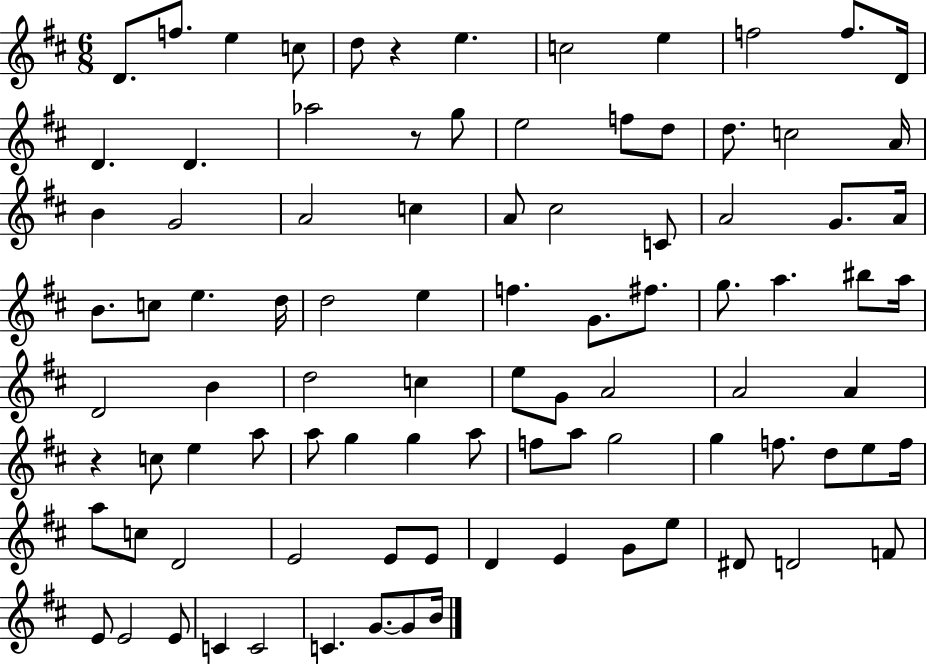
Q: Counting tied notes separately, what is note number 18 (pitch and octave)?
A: D5